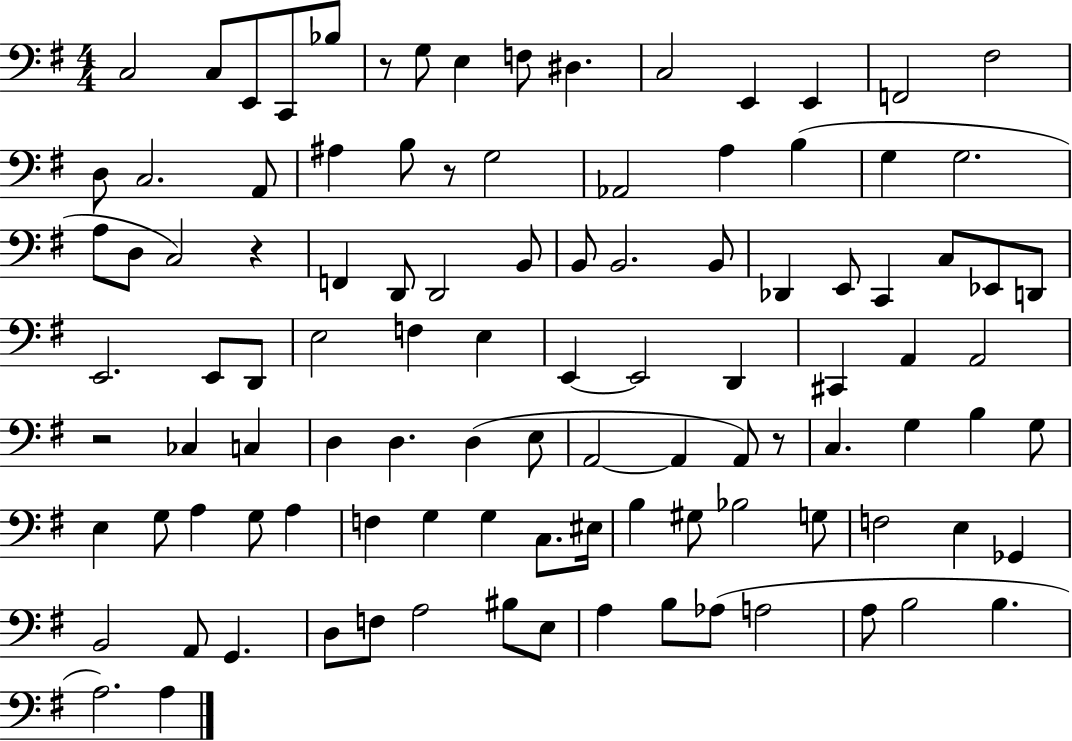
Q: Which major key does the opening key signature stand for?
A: G major